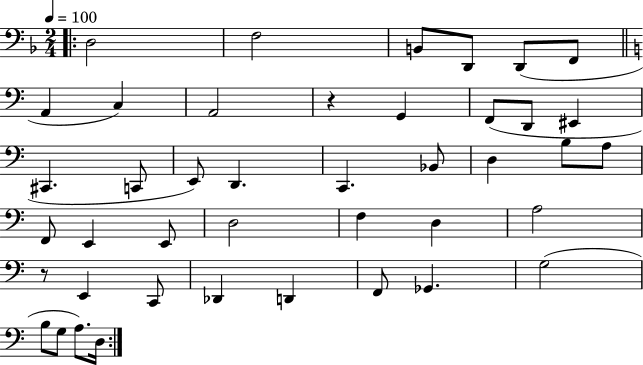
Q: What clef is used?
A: bass